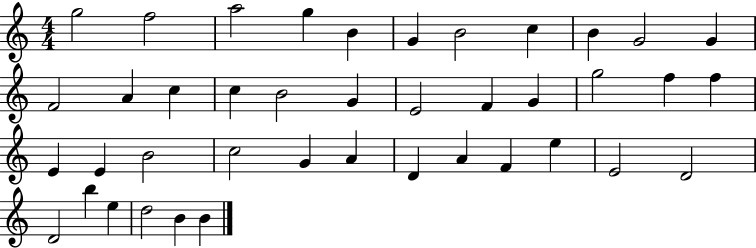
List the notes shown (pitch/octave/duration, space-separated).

G5/h F5/h A5/h G5/q B4/q G4/q B4/h C5/q B4/q G4/h G4/q F4/h A4/q C5/q C5/q B4/h G4/q E4/h F4/q G4/q G5/h F5/q F5/q E4/q E4/q B4/h C5/h G4/q A4/q D4/q A4/q F4/q E5/q E4/h D4/h D4/h B5/q E5/q D5/h B4/q B4/q